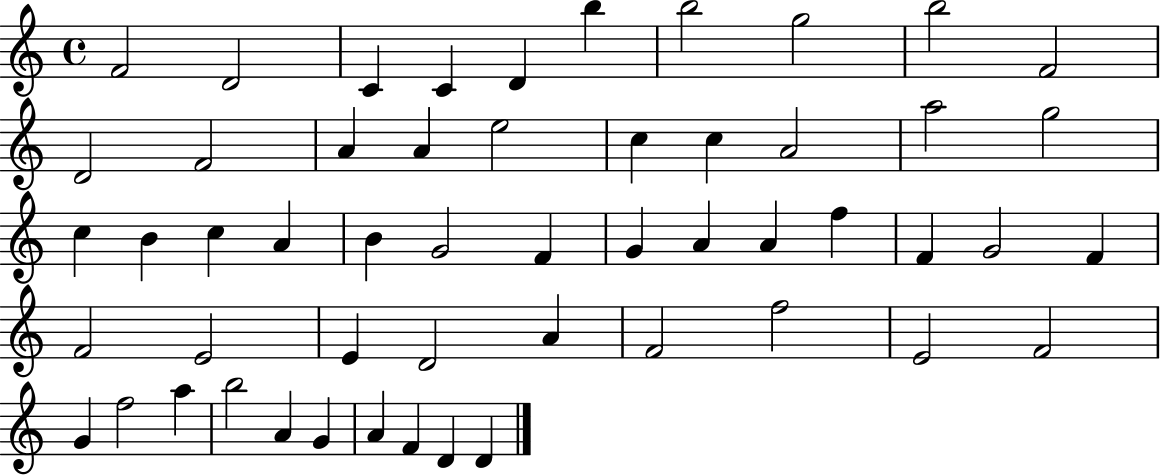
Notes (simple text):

F4/h D4/h C4/q C4/q D4/q B5/q B5/h G5/h B5/h F4/h D4/h F4/h A4/q A4/q E5/h C5/q C5/q A4/h A5/h G5/h C5/q B4/q C5/q A4/q B4/q G4/h F4/q G4/q A4/q A4/q F5/q F4/q G4/h F4/q F4/h E4/h E4/q D4/h A4/q F4/h F5/h E4/h F4/h G4/q F5/h A5/q B5/h A4/q G4/q A4/q F4/q D4/q D4/q